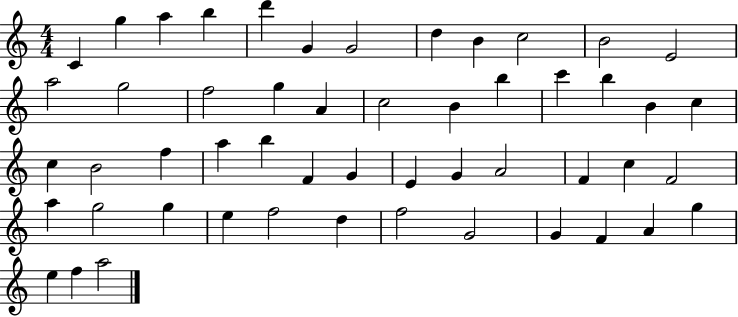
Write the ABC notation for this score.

X:1
T:
M:4/4
L:1/8
K:C
C2 g2 a2 b2 | d'2 G2 G4 | d2 B2 c4 | B4 E4 |
a4 g4 | f4 g2 A2 | c4 B2 b2 | c'2 b2 B2 c2 |
c2 B4 f2 | a2 b2 F2 G2 | E2 G2 A4 | F2 c2 F4 |
a2 g4 g2 | e2 f4 d2 | f4 G4 | G2 F2 A2 g2 |
e2 f2 a4 |]